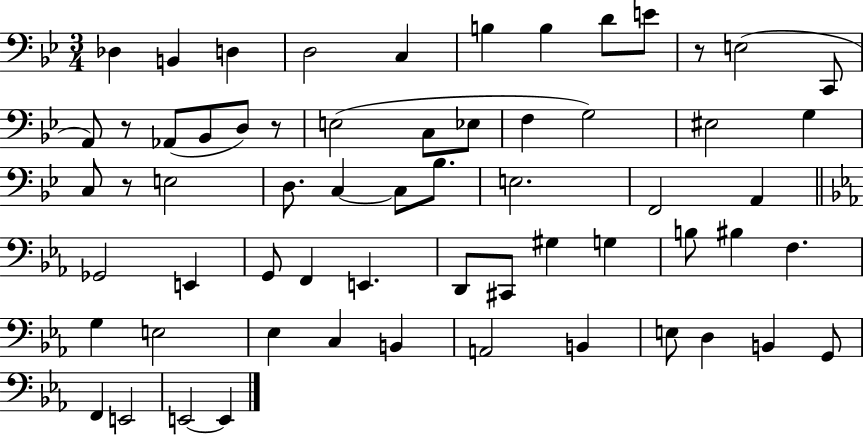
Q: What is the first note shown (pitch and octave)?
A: Db3